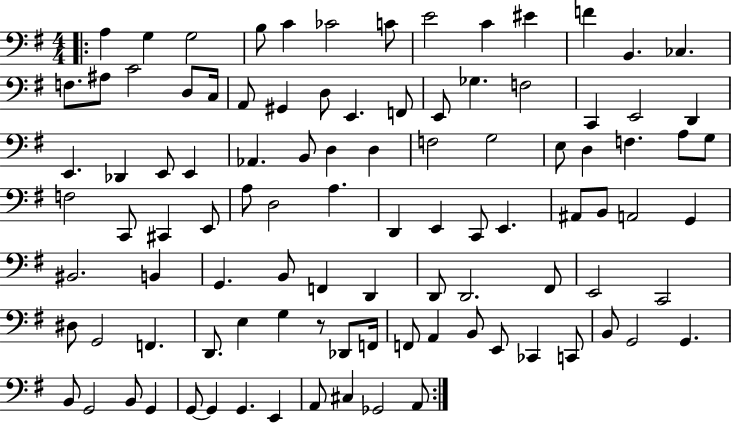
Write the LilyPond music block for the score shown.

{
  \clef bass
  \numericTimeSignature
  \time 4/4
  \key g \major
  \repeat volta 2 { \bar ".|:" a4 g4 g2 | b8 c'4 ces'2 c'8 | e'2 c'4 eis'4 | f'4 b,4. ces4. | \break f8. ais8 c'2 d8 c16 | a,8 gis,4 d8 e,4. f,8 | e,8 ges4. f2 | c,4 e,2 d,4 | \break e,4. des,4 e,8 e,4 | aes,4. b,8 d4 d4 | f2 g2 | e8 d4 f4. a8 g8 | \break f2 c,8 cis,4 e,8 | a8 d2 a4. | d,4 e,4 c,8 e,4. | ais,8 b,8 a,2 g,4 | \break bis,2. b,4 | g,4. b,8 f,4 d,4 | d,8 d,2. fis,8 | e,2 c,2 | \break dis8 g,2 f,4. | d,8. e4 g4 r8 des,8 f,16 | f,8 a,4 b,8 e,8 ces,4 c,8 | b,8 g,2 g,4. | \break b,8 g,2 b,8 g,4 | g,8~ g,4 g,4. e,4 | a,8 cis4 ges,2 a,8 | }
}